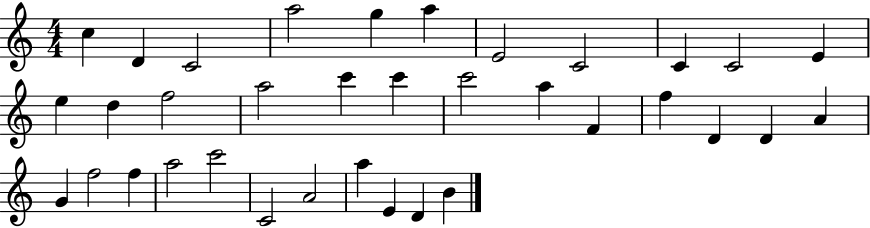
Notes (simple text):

C5/q D4/q C4/h A5/h G5/q A5/q E4/h C4/h C4/q C4/h E4/q E5/q D5/q F5/h A5/h C6/q C6/q C6/h A5/q F4/q F5/q D4/q D4/q A4/q G4/q F5/h F5/q A5/h C6/h C4/h A4/h A5/q E4/q D4/q B4/q